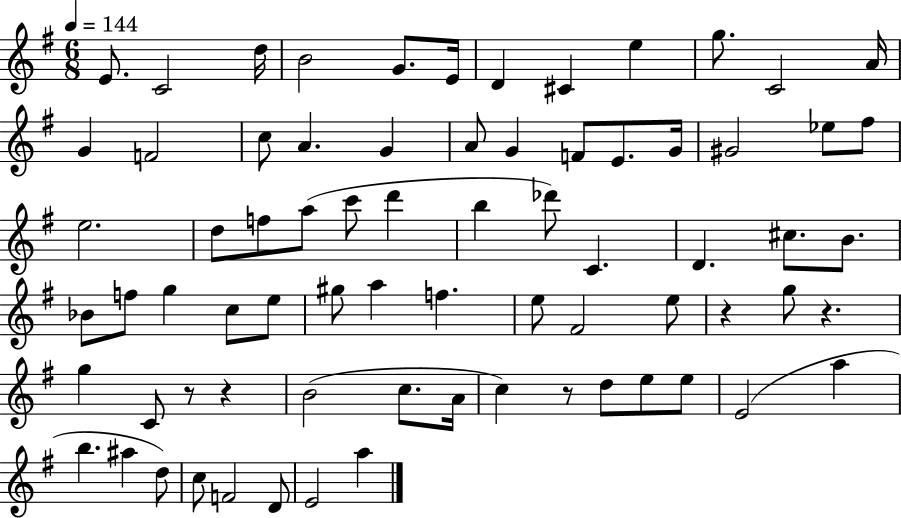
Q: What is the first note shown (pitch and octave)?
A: E4